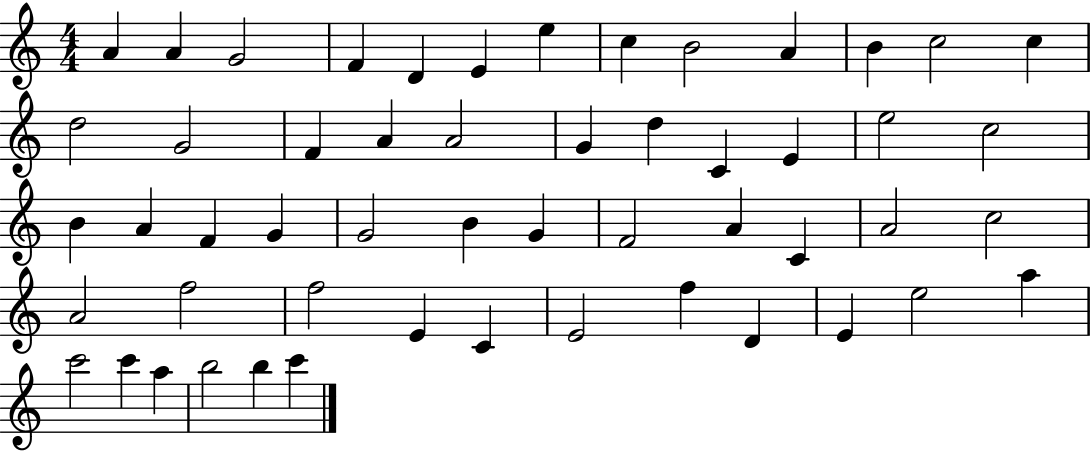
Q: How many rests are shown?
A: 0